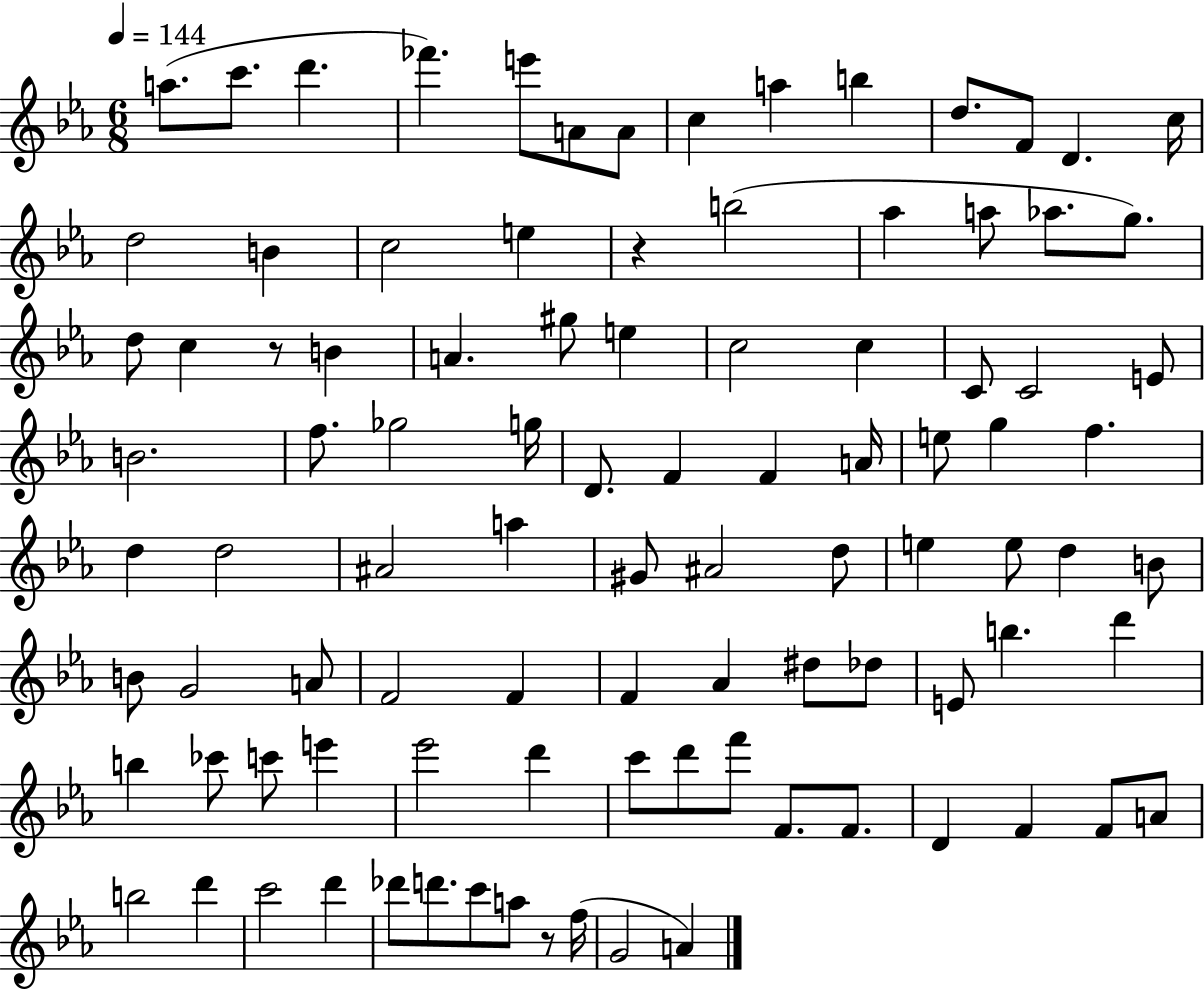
X:1
T:
M:6/8
L:1/8
Q:1/4=144
K:Eb
(=a3/2 c'3/2 d'3 | _f'3) =e' =A =A | c2 =a2 =b2 | d3/2 F D3 c/2 |
d4 =B2 | c4 =e2 | z2 (=b4 | a2 =a _a3/2 g3/2) |
d c2 z =B2 | =A3 ^g =e2 | c4 c2 | C C4 =E |
=B6 | f3/2 _g4 =g/2 | D3/2 F2 F2 =A/2 | =e g2 f3 |
d2 d4 | ^A4 =a2 | ^G ^A4 d | =e2 =e d2 =B |
=B G4 =A | F4 F2 | F2 A2 ^d _d | =E =b3 d'2 |
=b2 _c' =c' =e'2 | e'4 d'2 | c' d' f' F3/2 F3/2 | D2 F2 F =A |
=b4 d'2 | c'4 d'2 | _d' =d'3/2 c' =a z (f/2 | G4 =A2) |]